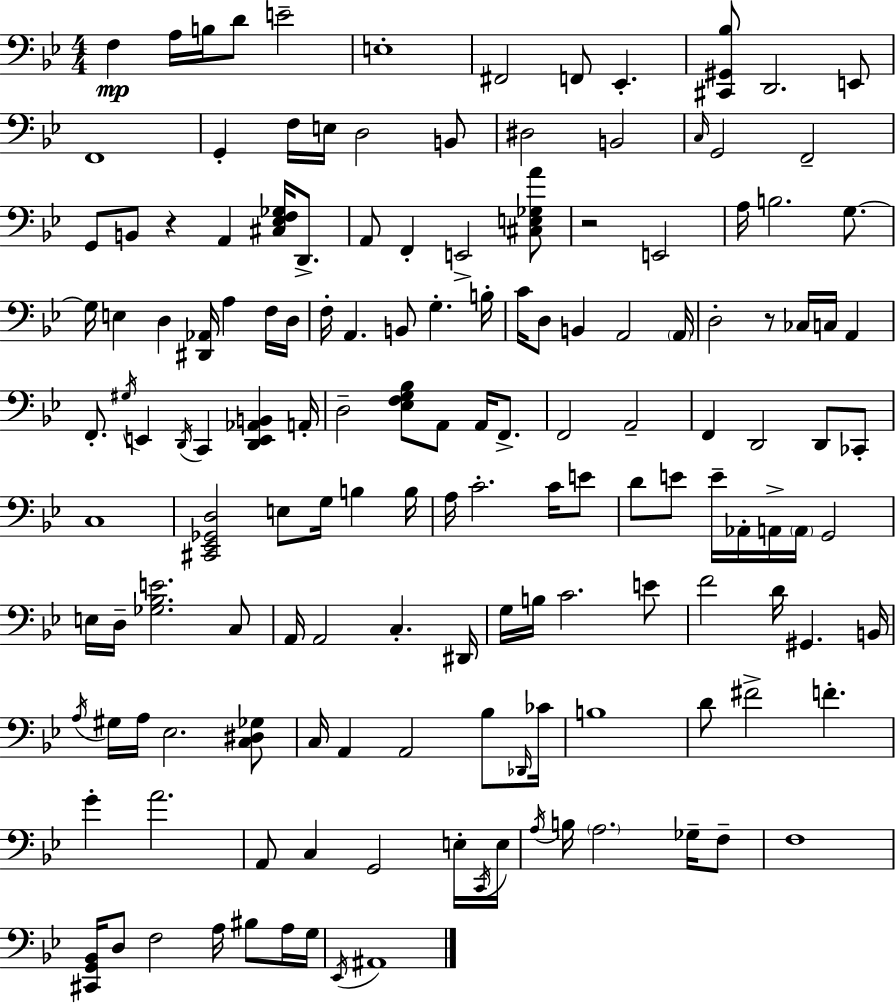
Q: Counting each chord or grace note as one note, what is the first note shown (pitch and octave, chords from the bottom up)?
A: F3